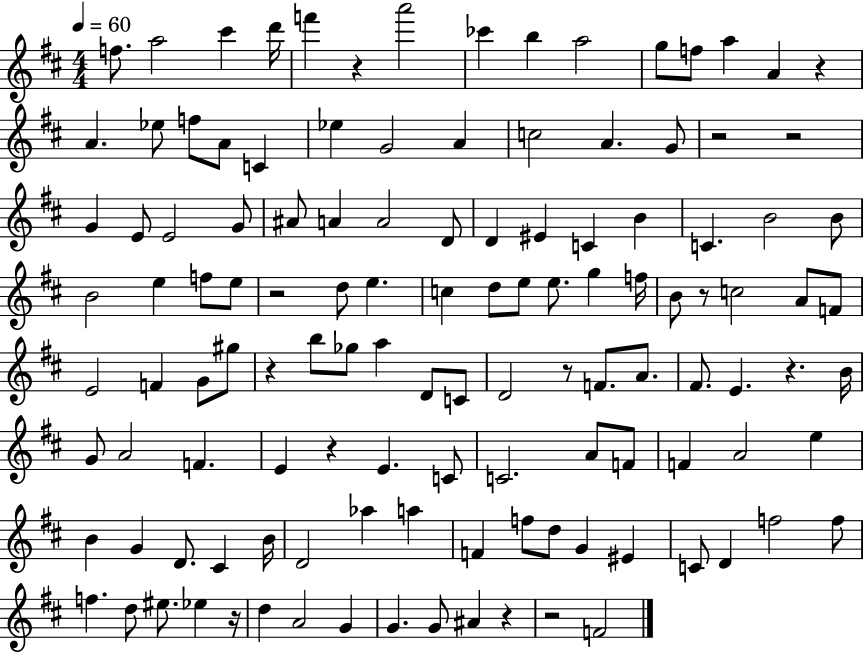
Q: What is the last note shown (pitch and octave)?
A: F4